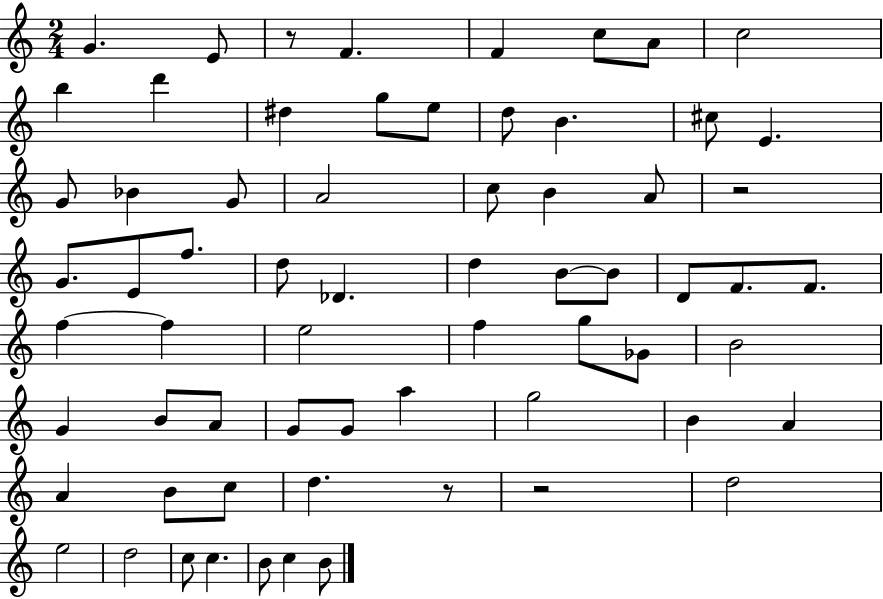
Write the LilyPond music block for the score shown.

{
  \clef treble
  \numericTimeSignature
  \time 2/4
  \key c \major
  g'4. e'8 | r8 f'4. | f'4 c''8 a'8 | c''2 | \break b''4 d'''4 | dis''4 g''8 e''8 | d''8 b'4. | cis''8 e'4. | \break g'8 bes'4 g'8 | a'2 | c''8 b'4 a'8 | r2 | \break g'8. e'8 f''8. | d''8 des'4. | d''4 b'8~ b'8 | d'8 f'8. f'8. | \break f''4~ f''4 | e''2 | f''4 g''8 ges'8 | b'2 | \break g'4 b'8 a'8 | g'8 g'8 a''4 | g''2 | b'4 a'4 | \break a'4 b'8 c''8 | d''4. r8 | r2 | d''2 | \break e''2 | d''2 | c''8 c''4. | b'8 c''4 b'8 | \break \bar "|."
}